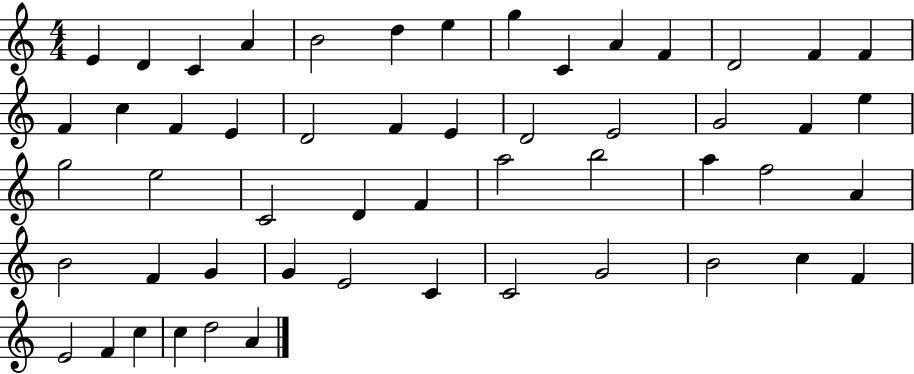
{
  \clef treble
  \numericTimeSignature
  \time 4/4
  \key c \major
  e'4 d'4 c'4 a'4 | b'2 d''4 e''4 | g''4 c'4 a'4 f'4 | d'2 f'4 f'4 | \break f'4 c''4 f'4 e'4 | d'2 f'4 e'4 | d'2 e'2 | g'2 f'4 e''4 | \break g''2 e''2 | c'2 d'4 f'4 | a''2 b''2 | a''4 f''2 a'4 | \break b'2 f'4 g'4 | g'4 e'2 c'4 | c'2 g'2 | b'2 c''4 f'4 | \break e'2 f'4 c''4 | c''4 d''2 a'4 | \bar "|."
}